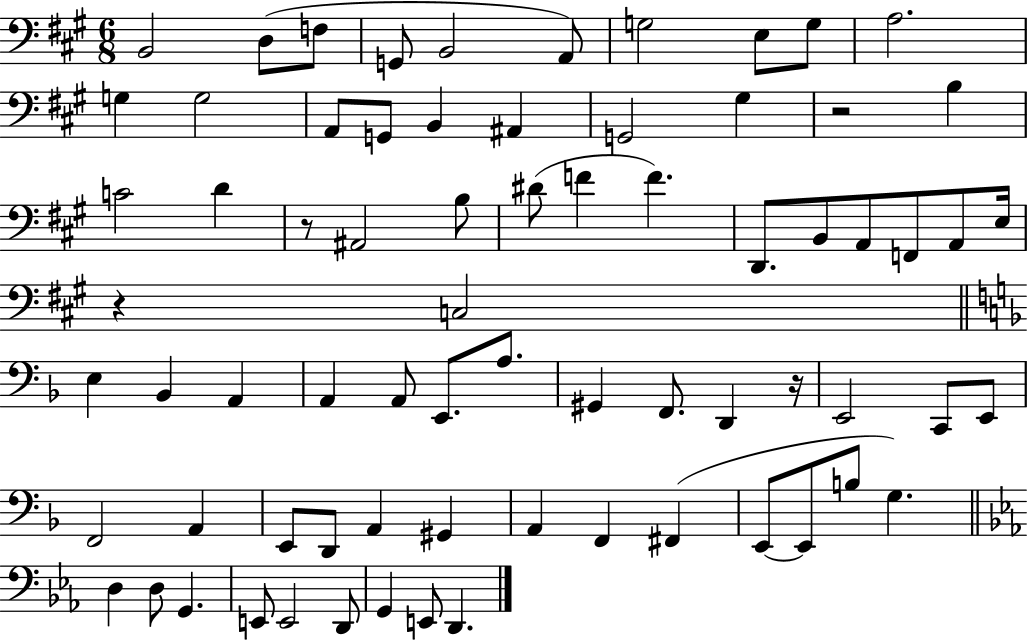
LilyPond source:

{
  \clef bass
  \numericTimeSignature
  \time 6/8
  \key a \major
  b,2 d8( f8 | g,8 b,2 a,8) | g2 e8 g8 | a2. | \break g4 g2 | a,8 g,8 b,4 ais,4 | g,2 gis4 | r2 b4 | \break c'2 d'4 | r8 ais,2 b8 | dis'8( f'4 f'4.) | d,8. b,8 a,8 f,8 a,8 e16 | \break r4 c2 | \bar "||" \break \key d \minor e4 bes,4 a,4 | a,4 a,8 e,8. a8. | gis,4 f,8. d,4 r16 | e,2 c,8 e,8 | \break f,2 a,4 | e,8 d,8 a,4 gis,4 | a,4 f,4 fis,4( | e,8~ e,8 b8 g4.) | \break \bar "||" \break \key ees \major d4 d8 g,4. | e,8 e,2 d,8 | g,4 e,8 d,4. | \bar "|."
}